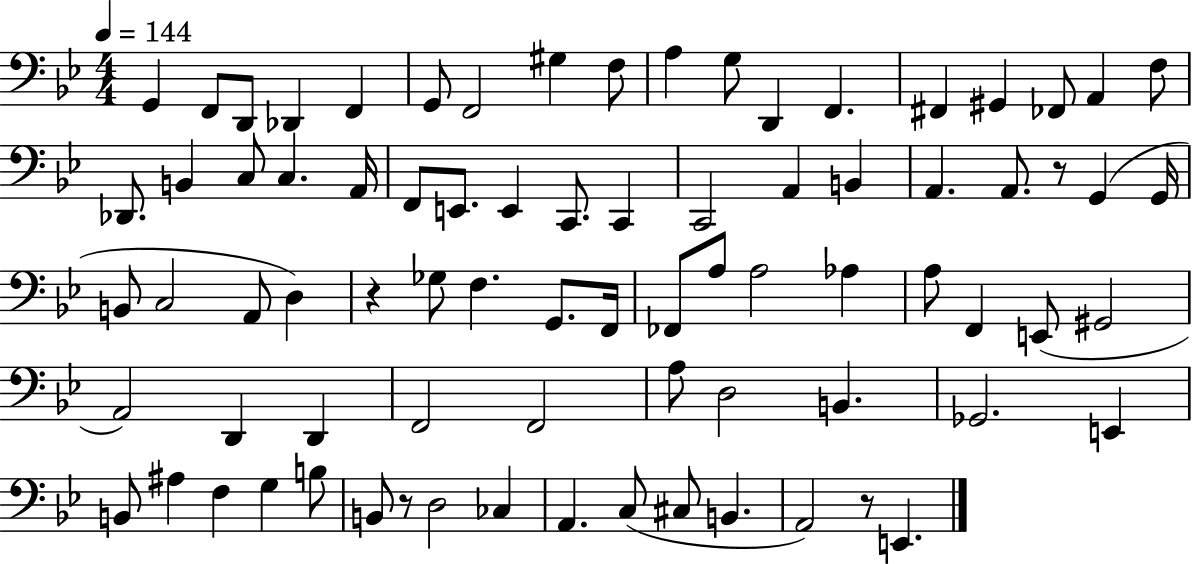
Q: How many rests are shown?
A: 4